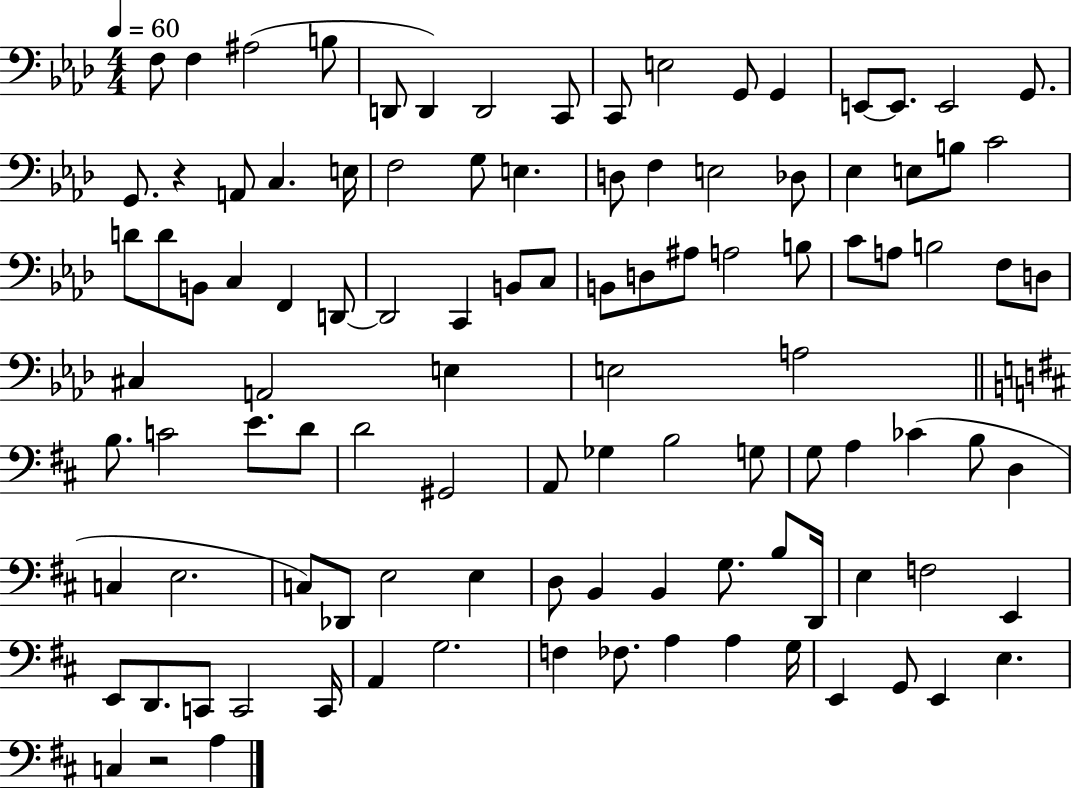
{
  \clef bass
  \numericTimeSignature
  \time 4/4
  \key aes \major
  \tempo 4 = 60
  f8 f4 ais2( b8 | d,8 d,4) d,2 c,8 | c,8 e2 g,8 g,4 | e,8~ e,8. e,2 g,8. | \break g,8. r4 a,8 c4. e16 | f2 g8 e4. | d8 f4 e2 des8 | ees4 e8 b8 c'2 | \break d'8 d'8 b,8 c4 f,4 d,8~ | d,2 c,4 b,8 c8 | b,8 d8 ais8 a2 b8 | c'8 a8 b2 f8 d8 | \break cis4 a,2 e4 | e2 a2 | \bar "||" \break \key d \major b8. c'2 e'8. d'8 | d'2 gis,2 | a,8 ges4 b2 g8 | g8 a4 ces'4( b8 d4 | \break c4 e2. | c8) des,8 e2 e4 | d8 b,4 b,4 g8. b8 d,16 | e4 f2 e,4 | \break e,8 d,8. c,8 c,2 c,16 | a,4 g2. | f4 fes8. a4 a4 g16 | e,4 g,8 e,4 e4. | \break c4 r2 a4 | \bar "|."
}